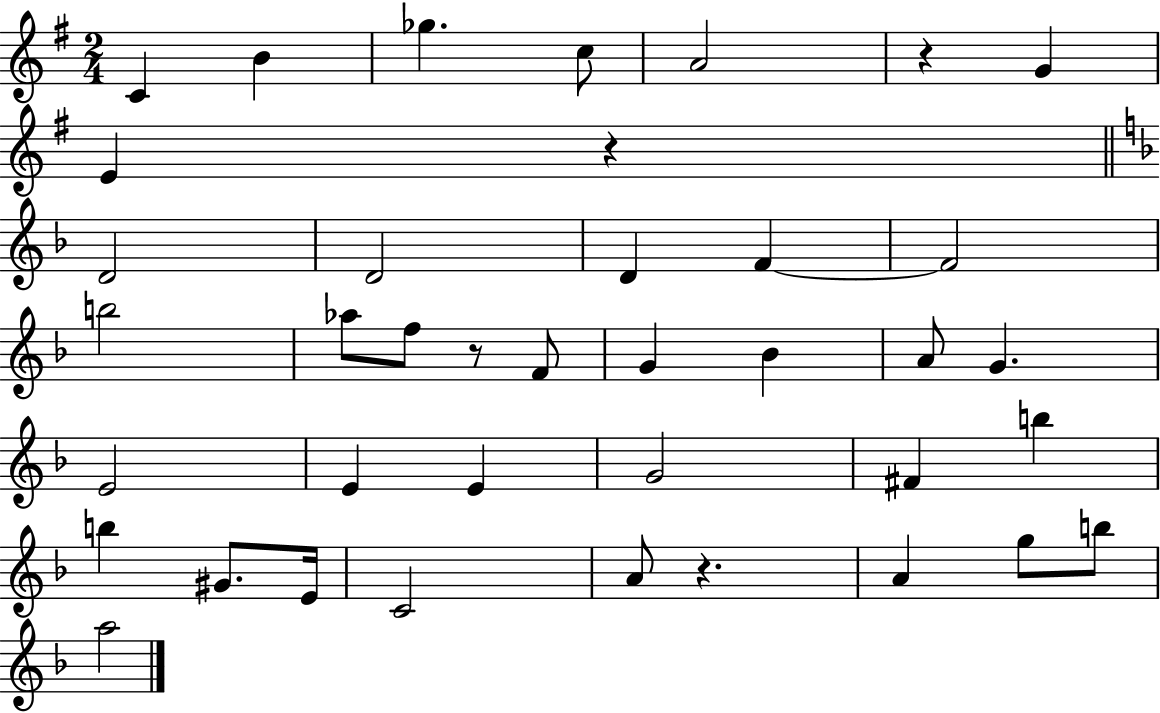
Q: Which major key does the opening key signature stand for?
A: G major